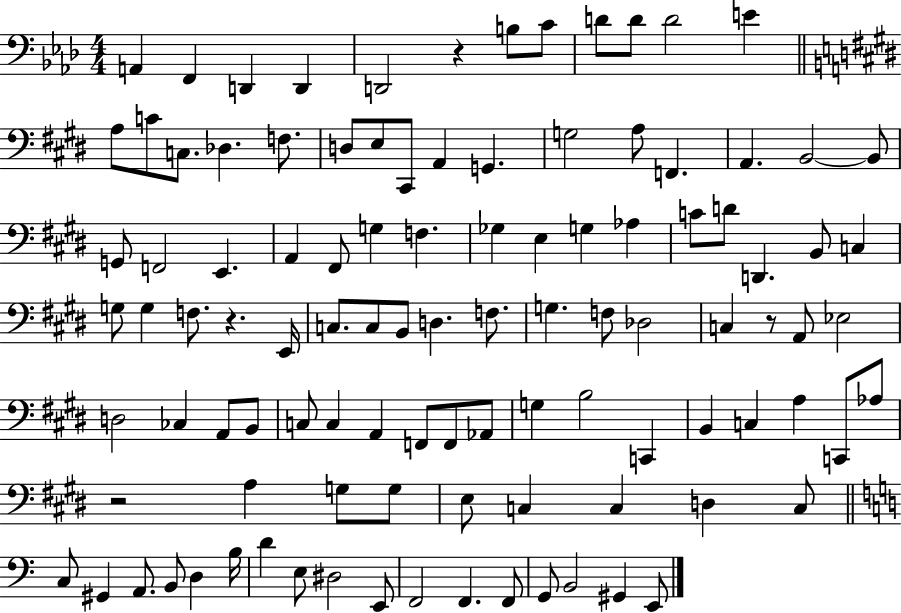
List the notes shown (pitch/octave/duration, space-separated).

A2/q F2/q D2/q D2/q D2/h R/q B3/e C4/e D4/e D4/e D4/h E4/q A3/e C4/e C3/e. Db3/q. F3/e. D3/e E3/e C#2/e A2/q G2/q. G3/h A3/e F2/q. A2/q. B2/h B2/e G2/e F2/h E2/q. A2/q F#2/e G3/q F3/q. Gb3/q E3/q G3/q Ab3/q C4/e D4/e D2/q. B2/e C3/q G3/e G3/q F3/e. R/q. E2/s C3/e. C3/e B2/e D3/q. F3/e. G3/q. F3/e Db3/h C3/q R/e A2/e Eb3/h D3/h Cb3/q A2/e B2/e C3/e C3/q A2/q F2/e F2/e Ab2/e G3/q B3/h C2/q B2/q C3/q A3/q C2/e Ab3/e R/h A3/q G3/e G3/e E3/e C3/q C3/q D3/q C3/e C3/e G#2/q A2/e. B2/e D3/q B3/s D4/q E3/e D#3/h E2/e F2/h F2/q. F2/e G2/e B2/h G#2/q E2/e